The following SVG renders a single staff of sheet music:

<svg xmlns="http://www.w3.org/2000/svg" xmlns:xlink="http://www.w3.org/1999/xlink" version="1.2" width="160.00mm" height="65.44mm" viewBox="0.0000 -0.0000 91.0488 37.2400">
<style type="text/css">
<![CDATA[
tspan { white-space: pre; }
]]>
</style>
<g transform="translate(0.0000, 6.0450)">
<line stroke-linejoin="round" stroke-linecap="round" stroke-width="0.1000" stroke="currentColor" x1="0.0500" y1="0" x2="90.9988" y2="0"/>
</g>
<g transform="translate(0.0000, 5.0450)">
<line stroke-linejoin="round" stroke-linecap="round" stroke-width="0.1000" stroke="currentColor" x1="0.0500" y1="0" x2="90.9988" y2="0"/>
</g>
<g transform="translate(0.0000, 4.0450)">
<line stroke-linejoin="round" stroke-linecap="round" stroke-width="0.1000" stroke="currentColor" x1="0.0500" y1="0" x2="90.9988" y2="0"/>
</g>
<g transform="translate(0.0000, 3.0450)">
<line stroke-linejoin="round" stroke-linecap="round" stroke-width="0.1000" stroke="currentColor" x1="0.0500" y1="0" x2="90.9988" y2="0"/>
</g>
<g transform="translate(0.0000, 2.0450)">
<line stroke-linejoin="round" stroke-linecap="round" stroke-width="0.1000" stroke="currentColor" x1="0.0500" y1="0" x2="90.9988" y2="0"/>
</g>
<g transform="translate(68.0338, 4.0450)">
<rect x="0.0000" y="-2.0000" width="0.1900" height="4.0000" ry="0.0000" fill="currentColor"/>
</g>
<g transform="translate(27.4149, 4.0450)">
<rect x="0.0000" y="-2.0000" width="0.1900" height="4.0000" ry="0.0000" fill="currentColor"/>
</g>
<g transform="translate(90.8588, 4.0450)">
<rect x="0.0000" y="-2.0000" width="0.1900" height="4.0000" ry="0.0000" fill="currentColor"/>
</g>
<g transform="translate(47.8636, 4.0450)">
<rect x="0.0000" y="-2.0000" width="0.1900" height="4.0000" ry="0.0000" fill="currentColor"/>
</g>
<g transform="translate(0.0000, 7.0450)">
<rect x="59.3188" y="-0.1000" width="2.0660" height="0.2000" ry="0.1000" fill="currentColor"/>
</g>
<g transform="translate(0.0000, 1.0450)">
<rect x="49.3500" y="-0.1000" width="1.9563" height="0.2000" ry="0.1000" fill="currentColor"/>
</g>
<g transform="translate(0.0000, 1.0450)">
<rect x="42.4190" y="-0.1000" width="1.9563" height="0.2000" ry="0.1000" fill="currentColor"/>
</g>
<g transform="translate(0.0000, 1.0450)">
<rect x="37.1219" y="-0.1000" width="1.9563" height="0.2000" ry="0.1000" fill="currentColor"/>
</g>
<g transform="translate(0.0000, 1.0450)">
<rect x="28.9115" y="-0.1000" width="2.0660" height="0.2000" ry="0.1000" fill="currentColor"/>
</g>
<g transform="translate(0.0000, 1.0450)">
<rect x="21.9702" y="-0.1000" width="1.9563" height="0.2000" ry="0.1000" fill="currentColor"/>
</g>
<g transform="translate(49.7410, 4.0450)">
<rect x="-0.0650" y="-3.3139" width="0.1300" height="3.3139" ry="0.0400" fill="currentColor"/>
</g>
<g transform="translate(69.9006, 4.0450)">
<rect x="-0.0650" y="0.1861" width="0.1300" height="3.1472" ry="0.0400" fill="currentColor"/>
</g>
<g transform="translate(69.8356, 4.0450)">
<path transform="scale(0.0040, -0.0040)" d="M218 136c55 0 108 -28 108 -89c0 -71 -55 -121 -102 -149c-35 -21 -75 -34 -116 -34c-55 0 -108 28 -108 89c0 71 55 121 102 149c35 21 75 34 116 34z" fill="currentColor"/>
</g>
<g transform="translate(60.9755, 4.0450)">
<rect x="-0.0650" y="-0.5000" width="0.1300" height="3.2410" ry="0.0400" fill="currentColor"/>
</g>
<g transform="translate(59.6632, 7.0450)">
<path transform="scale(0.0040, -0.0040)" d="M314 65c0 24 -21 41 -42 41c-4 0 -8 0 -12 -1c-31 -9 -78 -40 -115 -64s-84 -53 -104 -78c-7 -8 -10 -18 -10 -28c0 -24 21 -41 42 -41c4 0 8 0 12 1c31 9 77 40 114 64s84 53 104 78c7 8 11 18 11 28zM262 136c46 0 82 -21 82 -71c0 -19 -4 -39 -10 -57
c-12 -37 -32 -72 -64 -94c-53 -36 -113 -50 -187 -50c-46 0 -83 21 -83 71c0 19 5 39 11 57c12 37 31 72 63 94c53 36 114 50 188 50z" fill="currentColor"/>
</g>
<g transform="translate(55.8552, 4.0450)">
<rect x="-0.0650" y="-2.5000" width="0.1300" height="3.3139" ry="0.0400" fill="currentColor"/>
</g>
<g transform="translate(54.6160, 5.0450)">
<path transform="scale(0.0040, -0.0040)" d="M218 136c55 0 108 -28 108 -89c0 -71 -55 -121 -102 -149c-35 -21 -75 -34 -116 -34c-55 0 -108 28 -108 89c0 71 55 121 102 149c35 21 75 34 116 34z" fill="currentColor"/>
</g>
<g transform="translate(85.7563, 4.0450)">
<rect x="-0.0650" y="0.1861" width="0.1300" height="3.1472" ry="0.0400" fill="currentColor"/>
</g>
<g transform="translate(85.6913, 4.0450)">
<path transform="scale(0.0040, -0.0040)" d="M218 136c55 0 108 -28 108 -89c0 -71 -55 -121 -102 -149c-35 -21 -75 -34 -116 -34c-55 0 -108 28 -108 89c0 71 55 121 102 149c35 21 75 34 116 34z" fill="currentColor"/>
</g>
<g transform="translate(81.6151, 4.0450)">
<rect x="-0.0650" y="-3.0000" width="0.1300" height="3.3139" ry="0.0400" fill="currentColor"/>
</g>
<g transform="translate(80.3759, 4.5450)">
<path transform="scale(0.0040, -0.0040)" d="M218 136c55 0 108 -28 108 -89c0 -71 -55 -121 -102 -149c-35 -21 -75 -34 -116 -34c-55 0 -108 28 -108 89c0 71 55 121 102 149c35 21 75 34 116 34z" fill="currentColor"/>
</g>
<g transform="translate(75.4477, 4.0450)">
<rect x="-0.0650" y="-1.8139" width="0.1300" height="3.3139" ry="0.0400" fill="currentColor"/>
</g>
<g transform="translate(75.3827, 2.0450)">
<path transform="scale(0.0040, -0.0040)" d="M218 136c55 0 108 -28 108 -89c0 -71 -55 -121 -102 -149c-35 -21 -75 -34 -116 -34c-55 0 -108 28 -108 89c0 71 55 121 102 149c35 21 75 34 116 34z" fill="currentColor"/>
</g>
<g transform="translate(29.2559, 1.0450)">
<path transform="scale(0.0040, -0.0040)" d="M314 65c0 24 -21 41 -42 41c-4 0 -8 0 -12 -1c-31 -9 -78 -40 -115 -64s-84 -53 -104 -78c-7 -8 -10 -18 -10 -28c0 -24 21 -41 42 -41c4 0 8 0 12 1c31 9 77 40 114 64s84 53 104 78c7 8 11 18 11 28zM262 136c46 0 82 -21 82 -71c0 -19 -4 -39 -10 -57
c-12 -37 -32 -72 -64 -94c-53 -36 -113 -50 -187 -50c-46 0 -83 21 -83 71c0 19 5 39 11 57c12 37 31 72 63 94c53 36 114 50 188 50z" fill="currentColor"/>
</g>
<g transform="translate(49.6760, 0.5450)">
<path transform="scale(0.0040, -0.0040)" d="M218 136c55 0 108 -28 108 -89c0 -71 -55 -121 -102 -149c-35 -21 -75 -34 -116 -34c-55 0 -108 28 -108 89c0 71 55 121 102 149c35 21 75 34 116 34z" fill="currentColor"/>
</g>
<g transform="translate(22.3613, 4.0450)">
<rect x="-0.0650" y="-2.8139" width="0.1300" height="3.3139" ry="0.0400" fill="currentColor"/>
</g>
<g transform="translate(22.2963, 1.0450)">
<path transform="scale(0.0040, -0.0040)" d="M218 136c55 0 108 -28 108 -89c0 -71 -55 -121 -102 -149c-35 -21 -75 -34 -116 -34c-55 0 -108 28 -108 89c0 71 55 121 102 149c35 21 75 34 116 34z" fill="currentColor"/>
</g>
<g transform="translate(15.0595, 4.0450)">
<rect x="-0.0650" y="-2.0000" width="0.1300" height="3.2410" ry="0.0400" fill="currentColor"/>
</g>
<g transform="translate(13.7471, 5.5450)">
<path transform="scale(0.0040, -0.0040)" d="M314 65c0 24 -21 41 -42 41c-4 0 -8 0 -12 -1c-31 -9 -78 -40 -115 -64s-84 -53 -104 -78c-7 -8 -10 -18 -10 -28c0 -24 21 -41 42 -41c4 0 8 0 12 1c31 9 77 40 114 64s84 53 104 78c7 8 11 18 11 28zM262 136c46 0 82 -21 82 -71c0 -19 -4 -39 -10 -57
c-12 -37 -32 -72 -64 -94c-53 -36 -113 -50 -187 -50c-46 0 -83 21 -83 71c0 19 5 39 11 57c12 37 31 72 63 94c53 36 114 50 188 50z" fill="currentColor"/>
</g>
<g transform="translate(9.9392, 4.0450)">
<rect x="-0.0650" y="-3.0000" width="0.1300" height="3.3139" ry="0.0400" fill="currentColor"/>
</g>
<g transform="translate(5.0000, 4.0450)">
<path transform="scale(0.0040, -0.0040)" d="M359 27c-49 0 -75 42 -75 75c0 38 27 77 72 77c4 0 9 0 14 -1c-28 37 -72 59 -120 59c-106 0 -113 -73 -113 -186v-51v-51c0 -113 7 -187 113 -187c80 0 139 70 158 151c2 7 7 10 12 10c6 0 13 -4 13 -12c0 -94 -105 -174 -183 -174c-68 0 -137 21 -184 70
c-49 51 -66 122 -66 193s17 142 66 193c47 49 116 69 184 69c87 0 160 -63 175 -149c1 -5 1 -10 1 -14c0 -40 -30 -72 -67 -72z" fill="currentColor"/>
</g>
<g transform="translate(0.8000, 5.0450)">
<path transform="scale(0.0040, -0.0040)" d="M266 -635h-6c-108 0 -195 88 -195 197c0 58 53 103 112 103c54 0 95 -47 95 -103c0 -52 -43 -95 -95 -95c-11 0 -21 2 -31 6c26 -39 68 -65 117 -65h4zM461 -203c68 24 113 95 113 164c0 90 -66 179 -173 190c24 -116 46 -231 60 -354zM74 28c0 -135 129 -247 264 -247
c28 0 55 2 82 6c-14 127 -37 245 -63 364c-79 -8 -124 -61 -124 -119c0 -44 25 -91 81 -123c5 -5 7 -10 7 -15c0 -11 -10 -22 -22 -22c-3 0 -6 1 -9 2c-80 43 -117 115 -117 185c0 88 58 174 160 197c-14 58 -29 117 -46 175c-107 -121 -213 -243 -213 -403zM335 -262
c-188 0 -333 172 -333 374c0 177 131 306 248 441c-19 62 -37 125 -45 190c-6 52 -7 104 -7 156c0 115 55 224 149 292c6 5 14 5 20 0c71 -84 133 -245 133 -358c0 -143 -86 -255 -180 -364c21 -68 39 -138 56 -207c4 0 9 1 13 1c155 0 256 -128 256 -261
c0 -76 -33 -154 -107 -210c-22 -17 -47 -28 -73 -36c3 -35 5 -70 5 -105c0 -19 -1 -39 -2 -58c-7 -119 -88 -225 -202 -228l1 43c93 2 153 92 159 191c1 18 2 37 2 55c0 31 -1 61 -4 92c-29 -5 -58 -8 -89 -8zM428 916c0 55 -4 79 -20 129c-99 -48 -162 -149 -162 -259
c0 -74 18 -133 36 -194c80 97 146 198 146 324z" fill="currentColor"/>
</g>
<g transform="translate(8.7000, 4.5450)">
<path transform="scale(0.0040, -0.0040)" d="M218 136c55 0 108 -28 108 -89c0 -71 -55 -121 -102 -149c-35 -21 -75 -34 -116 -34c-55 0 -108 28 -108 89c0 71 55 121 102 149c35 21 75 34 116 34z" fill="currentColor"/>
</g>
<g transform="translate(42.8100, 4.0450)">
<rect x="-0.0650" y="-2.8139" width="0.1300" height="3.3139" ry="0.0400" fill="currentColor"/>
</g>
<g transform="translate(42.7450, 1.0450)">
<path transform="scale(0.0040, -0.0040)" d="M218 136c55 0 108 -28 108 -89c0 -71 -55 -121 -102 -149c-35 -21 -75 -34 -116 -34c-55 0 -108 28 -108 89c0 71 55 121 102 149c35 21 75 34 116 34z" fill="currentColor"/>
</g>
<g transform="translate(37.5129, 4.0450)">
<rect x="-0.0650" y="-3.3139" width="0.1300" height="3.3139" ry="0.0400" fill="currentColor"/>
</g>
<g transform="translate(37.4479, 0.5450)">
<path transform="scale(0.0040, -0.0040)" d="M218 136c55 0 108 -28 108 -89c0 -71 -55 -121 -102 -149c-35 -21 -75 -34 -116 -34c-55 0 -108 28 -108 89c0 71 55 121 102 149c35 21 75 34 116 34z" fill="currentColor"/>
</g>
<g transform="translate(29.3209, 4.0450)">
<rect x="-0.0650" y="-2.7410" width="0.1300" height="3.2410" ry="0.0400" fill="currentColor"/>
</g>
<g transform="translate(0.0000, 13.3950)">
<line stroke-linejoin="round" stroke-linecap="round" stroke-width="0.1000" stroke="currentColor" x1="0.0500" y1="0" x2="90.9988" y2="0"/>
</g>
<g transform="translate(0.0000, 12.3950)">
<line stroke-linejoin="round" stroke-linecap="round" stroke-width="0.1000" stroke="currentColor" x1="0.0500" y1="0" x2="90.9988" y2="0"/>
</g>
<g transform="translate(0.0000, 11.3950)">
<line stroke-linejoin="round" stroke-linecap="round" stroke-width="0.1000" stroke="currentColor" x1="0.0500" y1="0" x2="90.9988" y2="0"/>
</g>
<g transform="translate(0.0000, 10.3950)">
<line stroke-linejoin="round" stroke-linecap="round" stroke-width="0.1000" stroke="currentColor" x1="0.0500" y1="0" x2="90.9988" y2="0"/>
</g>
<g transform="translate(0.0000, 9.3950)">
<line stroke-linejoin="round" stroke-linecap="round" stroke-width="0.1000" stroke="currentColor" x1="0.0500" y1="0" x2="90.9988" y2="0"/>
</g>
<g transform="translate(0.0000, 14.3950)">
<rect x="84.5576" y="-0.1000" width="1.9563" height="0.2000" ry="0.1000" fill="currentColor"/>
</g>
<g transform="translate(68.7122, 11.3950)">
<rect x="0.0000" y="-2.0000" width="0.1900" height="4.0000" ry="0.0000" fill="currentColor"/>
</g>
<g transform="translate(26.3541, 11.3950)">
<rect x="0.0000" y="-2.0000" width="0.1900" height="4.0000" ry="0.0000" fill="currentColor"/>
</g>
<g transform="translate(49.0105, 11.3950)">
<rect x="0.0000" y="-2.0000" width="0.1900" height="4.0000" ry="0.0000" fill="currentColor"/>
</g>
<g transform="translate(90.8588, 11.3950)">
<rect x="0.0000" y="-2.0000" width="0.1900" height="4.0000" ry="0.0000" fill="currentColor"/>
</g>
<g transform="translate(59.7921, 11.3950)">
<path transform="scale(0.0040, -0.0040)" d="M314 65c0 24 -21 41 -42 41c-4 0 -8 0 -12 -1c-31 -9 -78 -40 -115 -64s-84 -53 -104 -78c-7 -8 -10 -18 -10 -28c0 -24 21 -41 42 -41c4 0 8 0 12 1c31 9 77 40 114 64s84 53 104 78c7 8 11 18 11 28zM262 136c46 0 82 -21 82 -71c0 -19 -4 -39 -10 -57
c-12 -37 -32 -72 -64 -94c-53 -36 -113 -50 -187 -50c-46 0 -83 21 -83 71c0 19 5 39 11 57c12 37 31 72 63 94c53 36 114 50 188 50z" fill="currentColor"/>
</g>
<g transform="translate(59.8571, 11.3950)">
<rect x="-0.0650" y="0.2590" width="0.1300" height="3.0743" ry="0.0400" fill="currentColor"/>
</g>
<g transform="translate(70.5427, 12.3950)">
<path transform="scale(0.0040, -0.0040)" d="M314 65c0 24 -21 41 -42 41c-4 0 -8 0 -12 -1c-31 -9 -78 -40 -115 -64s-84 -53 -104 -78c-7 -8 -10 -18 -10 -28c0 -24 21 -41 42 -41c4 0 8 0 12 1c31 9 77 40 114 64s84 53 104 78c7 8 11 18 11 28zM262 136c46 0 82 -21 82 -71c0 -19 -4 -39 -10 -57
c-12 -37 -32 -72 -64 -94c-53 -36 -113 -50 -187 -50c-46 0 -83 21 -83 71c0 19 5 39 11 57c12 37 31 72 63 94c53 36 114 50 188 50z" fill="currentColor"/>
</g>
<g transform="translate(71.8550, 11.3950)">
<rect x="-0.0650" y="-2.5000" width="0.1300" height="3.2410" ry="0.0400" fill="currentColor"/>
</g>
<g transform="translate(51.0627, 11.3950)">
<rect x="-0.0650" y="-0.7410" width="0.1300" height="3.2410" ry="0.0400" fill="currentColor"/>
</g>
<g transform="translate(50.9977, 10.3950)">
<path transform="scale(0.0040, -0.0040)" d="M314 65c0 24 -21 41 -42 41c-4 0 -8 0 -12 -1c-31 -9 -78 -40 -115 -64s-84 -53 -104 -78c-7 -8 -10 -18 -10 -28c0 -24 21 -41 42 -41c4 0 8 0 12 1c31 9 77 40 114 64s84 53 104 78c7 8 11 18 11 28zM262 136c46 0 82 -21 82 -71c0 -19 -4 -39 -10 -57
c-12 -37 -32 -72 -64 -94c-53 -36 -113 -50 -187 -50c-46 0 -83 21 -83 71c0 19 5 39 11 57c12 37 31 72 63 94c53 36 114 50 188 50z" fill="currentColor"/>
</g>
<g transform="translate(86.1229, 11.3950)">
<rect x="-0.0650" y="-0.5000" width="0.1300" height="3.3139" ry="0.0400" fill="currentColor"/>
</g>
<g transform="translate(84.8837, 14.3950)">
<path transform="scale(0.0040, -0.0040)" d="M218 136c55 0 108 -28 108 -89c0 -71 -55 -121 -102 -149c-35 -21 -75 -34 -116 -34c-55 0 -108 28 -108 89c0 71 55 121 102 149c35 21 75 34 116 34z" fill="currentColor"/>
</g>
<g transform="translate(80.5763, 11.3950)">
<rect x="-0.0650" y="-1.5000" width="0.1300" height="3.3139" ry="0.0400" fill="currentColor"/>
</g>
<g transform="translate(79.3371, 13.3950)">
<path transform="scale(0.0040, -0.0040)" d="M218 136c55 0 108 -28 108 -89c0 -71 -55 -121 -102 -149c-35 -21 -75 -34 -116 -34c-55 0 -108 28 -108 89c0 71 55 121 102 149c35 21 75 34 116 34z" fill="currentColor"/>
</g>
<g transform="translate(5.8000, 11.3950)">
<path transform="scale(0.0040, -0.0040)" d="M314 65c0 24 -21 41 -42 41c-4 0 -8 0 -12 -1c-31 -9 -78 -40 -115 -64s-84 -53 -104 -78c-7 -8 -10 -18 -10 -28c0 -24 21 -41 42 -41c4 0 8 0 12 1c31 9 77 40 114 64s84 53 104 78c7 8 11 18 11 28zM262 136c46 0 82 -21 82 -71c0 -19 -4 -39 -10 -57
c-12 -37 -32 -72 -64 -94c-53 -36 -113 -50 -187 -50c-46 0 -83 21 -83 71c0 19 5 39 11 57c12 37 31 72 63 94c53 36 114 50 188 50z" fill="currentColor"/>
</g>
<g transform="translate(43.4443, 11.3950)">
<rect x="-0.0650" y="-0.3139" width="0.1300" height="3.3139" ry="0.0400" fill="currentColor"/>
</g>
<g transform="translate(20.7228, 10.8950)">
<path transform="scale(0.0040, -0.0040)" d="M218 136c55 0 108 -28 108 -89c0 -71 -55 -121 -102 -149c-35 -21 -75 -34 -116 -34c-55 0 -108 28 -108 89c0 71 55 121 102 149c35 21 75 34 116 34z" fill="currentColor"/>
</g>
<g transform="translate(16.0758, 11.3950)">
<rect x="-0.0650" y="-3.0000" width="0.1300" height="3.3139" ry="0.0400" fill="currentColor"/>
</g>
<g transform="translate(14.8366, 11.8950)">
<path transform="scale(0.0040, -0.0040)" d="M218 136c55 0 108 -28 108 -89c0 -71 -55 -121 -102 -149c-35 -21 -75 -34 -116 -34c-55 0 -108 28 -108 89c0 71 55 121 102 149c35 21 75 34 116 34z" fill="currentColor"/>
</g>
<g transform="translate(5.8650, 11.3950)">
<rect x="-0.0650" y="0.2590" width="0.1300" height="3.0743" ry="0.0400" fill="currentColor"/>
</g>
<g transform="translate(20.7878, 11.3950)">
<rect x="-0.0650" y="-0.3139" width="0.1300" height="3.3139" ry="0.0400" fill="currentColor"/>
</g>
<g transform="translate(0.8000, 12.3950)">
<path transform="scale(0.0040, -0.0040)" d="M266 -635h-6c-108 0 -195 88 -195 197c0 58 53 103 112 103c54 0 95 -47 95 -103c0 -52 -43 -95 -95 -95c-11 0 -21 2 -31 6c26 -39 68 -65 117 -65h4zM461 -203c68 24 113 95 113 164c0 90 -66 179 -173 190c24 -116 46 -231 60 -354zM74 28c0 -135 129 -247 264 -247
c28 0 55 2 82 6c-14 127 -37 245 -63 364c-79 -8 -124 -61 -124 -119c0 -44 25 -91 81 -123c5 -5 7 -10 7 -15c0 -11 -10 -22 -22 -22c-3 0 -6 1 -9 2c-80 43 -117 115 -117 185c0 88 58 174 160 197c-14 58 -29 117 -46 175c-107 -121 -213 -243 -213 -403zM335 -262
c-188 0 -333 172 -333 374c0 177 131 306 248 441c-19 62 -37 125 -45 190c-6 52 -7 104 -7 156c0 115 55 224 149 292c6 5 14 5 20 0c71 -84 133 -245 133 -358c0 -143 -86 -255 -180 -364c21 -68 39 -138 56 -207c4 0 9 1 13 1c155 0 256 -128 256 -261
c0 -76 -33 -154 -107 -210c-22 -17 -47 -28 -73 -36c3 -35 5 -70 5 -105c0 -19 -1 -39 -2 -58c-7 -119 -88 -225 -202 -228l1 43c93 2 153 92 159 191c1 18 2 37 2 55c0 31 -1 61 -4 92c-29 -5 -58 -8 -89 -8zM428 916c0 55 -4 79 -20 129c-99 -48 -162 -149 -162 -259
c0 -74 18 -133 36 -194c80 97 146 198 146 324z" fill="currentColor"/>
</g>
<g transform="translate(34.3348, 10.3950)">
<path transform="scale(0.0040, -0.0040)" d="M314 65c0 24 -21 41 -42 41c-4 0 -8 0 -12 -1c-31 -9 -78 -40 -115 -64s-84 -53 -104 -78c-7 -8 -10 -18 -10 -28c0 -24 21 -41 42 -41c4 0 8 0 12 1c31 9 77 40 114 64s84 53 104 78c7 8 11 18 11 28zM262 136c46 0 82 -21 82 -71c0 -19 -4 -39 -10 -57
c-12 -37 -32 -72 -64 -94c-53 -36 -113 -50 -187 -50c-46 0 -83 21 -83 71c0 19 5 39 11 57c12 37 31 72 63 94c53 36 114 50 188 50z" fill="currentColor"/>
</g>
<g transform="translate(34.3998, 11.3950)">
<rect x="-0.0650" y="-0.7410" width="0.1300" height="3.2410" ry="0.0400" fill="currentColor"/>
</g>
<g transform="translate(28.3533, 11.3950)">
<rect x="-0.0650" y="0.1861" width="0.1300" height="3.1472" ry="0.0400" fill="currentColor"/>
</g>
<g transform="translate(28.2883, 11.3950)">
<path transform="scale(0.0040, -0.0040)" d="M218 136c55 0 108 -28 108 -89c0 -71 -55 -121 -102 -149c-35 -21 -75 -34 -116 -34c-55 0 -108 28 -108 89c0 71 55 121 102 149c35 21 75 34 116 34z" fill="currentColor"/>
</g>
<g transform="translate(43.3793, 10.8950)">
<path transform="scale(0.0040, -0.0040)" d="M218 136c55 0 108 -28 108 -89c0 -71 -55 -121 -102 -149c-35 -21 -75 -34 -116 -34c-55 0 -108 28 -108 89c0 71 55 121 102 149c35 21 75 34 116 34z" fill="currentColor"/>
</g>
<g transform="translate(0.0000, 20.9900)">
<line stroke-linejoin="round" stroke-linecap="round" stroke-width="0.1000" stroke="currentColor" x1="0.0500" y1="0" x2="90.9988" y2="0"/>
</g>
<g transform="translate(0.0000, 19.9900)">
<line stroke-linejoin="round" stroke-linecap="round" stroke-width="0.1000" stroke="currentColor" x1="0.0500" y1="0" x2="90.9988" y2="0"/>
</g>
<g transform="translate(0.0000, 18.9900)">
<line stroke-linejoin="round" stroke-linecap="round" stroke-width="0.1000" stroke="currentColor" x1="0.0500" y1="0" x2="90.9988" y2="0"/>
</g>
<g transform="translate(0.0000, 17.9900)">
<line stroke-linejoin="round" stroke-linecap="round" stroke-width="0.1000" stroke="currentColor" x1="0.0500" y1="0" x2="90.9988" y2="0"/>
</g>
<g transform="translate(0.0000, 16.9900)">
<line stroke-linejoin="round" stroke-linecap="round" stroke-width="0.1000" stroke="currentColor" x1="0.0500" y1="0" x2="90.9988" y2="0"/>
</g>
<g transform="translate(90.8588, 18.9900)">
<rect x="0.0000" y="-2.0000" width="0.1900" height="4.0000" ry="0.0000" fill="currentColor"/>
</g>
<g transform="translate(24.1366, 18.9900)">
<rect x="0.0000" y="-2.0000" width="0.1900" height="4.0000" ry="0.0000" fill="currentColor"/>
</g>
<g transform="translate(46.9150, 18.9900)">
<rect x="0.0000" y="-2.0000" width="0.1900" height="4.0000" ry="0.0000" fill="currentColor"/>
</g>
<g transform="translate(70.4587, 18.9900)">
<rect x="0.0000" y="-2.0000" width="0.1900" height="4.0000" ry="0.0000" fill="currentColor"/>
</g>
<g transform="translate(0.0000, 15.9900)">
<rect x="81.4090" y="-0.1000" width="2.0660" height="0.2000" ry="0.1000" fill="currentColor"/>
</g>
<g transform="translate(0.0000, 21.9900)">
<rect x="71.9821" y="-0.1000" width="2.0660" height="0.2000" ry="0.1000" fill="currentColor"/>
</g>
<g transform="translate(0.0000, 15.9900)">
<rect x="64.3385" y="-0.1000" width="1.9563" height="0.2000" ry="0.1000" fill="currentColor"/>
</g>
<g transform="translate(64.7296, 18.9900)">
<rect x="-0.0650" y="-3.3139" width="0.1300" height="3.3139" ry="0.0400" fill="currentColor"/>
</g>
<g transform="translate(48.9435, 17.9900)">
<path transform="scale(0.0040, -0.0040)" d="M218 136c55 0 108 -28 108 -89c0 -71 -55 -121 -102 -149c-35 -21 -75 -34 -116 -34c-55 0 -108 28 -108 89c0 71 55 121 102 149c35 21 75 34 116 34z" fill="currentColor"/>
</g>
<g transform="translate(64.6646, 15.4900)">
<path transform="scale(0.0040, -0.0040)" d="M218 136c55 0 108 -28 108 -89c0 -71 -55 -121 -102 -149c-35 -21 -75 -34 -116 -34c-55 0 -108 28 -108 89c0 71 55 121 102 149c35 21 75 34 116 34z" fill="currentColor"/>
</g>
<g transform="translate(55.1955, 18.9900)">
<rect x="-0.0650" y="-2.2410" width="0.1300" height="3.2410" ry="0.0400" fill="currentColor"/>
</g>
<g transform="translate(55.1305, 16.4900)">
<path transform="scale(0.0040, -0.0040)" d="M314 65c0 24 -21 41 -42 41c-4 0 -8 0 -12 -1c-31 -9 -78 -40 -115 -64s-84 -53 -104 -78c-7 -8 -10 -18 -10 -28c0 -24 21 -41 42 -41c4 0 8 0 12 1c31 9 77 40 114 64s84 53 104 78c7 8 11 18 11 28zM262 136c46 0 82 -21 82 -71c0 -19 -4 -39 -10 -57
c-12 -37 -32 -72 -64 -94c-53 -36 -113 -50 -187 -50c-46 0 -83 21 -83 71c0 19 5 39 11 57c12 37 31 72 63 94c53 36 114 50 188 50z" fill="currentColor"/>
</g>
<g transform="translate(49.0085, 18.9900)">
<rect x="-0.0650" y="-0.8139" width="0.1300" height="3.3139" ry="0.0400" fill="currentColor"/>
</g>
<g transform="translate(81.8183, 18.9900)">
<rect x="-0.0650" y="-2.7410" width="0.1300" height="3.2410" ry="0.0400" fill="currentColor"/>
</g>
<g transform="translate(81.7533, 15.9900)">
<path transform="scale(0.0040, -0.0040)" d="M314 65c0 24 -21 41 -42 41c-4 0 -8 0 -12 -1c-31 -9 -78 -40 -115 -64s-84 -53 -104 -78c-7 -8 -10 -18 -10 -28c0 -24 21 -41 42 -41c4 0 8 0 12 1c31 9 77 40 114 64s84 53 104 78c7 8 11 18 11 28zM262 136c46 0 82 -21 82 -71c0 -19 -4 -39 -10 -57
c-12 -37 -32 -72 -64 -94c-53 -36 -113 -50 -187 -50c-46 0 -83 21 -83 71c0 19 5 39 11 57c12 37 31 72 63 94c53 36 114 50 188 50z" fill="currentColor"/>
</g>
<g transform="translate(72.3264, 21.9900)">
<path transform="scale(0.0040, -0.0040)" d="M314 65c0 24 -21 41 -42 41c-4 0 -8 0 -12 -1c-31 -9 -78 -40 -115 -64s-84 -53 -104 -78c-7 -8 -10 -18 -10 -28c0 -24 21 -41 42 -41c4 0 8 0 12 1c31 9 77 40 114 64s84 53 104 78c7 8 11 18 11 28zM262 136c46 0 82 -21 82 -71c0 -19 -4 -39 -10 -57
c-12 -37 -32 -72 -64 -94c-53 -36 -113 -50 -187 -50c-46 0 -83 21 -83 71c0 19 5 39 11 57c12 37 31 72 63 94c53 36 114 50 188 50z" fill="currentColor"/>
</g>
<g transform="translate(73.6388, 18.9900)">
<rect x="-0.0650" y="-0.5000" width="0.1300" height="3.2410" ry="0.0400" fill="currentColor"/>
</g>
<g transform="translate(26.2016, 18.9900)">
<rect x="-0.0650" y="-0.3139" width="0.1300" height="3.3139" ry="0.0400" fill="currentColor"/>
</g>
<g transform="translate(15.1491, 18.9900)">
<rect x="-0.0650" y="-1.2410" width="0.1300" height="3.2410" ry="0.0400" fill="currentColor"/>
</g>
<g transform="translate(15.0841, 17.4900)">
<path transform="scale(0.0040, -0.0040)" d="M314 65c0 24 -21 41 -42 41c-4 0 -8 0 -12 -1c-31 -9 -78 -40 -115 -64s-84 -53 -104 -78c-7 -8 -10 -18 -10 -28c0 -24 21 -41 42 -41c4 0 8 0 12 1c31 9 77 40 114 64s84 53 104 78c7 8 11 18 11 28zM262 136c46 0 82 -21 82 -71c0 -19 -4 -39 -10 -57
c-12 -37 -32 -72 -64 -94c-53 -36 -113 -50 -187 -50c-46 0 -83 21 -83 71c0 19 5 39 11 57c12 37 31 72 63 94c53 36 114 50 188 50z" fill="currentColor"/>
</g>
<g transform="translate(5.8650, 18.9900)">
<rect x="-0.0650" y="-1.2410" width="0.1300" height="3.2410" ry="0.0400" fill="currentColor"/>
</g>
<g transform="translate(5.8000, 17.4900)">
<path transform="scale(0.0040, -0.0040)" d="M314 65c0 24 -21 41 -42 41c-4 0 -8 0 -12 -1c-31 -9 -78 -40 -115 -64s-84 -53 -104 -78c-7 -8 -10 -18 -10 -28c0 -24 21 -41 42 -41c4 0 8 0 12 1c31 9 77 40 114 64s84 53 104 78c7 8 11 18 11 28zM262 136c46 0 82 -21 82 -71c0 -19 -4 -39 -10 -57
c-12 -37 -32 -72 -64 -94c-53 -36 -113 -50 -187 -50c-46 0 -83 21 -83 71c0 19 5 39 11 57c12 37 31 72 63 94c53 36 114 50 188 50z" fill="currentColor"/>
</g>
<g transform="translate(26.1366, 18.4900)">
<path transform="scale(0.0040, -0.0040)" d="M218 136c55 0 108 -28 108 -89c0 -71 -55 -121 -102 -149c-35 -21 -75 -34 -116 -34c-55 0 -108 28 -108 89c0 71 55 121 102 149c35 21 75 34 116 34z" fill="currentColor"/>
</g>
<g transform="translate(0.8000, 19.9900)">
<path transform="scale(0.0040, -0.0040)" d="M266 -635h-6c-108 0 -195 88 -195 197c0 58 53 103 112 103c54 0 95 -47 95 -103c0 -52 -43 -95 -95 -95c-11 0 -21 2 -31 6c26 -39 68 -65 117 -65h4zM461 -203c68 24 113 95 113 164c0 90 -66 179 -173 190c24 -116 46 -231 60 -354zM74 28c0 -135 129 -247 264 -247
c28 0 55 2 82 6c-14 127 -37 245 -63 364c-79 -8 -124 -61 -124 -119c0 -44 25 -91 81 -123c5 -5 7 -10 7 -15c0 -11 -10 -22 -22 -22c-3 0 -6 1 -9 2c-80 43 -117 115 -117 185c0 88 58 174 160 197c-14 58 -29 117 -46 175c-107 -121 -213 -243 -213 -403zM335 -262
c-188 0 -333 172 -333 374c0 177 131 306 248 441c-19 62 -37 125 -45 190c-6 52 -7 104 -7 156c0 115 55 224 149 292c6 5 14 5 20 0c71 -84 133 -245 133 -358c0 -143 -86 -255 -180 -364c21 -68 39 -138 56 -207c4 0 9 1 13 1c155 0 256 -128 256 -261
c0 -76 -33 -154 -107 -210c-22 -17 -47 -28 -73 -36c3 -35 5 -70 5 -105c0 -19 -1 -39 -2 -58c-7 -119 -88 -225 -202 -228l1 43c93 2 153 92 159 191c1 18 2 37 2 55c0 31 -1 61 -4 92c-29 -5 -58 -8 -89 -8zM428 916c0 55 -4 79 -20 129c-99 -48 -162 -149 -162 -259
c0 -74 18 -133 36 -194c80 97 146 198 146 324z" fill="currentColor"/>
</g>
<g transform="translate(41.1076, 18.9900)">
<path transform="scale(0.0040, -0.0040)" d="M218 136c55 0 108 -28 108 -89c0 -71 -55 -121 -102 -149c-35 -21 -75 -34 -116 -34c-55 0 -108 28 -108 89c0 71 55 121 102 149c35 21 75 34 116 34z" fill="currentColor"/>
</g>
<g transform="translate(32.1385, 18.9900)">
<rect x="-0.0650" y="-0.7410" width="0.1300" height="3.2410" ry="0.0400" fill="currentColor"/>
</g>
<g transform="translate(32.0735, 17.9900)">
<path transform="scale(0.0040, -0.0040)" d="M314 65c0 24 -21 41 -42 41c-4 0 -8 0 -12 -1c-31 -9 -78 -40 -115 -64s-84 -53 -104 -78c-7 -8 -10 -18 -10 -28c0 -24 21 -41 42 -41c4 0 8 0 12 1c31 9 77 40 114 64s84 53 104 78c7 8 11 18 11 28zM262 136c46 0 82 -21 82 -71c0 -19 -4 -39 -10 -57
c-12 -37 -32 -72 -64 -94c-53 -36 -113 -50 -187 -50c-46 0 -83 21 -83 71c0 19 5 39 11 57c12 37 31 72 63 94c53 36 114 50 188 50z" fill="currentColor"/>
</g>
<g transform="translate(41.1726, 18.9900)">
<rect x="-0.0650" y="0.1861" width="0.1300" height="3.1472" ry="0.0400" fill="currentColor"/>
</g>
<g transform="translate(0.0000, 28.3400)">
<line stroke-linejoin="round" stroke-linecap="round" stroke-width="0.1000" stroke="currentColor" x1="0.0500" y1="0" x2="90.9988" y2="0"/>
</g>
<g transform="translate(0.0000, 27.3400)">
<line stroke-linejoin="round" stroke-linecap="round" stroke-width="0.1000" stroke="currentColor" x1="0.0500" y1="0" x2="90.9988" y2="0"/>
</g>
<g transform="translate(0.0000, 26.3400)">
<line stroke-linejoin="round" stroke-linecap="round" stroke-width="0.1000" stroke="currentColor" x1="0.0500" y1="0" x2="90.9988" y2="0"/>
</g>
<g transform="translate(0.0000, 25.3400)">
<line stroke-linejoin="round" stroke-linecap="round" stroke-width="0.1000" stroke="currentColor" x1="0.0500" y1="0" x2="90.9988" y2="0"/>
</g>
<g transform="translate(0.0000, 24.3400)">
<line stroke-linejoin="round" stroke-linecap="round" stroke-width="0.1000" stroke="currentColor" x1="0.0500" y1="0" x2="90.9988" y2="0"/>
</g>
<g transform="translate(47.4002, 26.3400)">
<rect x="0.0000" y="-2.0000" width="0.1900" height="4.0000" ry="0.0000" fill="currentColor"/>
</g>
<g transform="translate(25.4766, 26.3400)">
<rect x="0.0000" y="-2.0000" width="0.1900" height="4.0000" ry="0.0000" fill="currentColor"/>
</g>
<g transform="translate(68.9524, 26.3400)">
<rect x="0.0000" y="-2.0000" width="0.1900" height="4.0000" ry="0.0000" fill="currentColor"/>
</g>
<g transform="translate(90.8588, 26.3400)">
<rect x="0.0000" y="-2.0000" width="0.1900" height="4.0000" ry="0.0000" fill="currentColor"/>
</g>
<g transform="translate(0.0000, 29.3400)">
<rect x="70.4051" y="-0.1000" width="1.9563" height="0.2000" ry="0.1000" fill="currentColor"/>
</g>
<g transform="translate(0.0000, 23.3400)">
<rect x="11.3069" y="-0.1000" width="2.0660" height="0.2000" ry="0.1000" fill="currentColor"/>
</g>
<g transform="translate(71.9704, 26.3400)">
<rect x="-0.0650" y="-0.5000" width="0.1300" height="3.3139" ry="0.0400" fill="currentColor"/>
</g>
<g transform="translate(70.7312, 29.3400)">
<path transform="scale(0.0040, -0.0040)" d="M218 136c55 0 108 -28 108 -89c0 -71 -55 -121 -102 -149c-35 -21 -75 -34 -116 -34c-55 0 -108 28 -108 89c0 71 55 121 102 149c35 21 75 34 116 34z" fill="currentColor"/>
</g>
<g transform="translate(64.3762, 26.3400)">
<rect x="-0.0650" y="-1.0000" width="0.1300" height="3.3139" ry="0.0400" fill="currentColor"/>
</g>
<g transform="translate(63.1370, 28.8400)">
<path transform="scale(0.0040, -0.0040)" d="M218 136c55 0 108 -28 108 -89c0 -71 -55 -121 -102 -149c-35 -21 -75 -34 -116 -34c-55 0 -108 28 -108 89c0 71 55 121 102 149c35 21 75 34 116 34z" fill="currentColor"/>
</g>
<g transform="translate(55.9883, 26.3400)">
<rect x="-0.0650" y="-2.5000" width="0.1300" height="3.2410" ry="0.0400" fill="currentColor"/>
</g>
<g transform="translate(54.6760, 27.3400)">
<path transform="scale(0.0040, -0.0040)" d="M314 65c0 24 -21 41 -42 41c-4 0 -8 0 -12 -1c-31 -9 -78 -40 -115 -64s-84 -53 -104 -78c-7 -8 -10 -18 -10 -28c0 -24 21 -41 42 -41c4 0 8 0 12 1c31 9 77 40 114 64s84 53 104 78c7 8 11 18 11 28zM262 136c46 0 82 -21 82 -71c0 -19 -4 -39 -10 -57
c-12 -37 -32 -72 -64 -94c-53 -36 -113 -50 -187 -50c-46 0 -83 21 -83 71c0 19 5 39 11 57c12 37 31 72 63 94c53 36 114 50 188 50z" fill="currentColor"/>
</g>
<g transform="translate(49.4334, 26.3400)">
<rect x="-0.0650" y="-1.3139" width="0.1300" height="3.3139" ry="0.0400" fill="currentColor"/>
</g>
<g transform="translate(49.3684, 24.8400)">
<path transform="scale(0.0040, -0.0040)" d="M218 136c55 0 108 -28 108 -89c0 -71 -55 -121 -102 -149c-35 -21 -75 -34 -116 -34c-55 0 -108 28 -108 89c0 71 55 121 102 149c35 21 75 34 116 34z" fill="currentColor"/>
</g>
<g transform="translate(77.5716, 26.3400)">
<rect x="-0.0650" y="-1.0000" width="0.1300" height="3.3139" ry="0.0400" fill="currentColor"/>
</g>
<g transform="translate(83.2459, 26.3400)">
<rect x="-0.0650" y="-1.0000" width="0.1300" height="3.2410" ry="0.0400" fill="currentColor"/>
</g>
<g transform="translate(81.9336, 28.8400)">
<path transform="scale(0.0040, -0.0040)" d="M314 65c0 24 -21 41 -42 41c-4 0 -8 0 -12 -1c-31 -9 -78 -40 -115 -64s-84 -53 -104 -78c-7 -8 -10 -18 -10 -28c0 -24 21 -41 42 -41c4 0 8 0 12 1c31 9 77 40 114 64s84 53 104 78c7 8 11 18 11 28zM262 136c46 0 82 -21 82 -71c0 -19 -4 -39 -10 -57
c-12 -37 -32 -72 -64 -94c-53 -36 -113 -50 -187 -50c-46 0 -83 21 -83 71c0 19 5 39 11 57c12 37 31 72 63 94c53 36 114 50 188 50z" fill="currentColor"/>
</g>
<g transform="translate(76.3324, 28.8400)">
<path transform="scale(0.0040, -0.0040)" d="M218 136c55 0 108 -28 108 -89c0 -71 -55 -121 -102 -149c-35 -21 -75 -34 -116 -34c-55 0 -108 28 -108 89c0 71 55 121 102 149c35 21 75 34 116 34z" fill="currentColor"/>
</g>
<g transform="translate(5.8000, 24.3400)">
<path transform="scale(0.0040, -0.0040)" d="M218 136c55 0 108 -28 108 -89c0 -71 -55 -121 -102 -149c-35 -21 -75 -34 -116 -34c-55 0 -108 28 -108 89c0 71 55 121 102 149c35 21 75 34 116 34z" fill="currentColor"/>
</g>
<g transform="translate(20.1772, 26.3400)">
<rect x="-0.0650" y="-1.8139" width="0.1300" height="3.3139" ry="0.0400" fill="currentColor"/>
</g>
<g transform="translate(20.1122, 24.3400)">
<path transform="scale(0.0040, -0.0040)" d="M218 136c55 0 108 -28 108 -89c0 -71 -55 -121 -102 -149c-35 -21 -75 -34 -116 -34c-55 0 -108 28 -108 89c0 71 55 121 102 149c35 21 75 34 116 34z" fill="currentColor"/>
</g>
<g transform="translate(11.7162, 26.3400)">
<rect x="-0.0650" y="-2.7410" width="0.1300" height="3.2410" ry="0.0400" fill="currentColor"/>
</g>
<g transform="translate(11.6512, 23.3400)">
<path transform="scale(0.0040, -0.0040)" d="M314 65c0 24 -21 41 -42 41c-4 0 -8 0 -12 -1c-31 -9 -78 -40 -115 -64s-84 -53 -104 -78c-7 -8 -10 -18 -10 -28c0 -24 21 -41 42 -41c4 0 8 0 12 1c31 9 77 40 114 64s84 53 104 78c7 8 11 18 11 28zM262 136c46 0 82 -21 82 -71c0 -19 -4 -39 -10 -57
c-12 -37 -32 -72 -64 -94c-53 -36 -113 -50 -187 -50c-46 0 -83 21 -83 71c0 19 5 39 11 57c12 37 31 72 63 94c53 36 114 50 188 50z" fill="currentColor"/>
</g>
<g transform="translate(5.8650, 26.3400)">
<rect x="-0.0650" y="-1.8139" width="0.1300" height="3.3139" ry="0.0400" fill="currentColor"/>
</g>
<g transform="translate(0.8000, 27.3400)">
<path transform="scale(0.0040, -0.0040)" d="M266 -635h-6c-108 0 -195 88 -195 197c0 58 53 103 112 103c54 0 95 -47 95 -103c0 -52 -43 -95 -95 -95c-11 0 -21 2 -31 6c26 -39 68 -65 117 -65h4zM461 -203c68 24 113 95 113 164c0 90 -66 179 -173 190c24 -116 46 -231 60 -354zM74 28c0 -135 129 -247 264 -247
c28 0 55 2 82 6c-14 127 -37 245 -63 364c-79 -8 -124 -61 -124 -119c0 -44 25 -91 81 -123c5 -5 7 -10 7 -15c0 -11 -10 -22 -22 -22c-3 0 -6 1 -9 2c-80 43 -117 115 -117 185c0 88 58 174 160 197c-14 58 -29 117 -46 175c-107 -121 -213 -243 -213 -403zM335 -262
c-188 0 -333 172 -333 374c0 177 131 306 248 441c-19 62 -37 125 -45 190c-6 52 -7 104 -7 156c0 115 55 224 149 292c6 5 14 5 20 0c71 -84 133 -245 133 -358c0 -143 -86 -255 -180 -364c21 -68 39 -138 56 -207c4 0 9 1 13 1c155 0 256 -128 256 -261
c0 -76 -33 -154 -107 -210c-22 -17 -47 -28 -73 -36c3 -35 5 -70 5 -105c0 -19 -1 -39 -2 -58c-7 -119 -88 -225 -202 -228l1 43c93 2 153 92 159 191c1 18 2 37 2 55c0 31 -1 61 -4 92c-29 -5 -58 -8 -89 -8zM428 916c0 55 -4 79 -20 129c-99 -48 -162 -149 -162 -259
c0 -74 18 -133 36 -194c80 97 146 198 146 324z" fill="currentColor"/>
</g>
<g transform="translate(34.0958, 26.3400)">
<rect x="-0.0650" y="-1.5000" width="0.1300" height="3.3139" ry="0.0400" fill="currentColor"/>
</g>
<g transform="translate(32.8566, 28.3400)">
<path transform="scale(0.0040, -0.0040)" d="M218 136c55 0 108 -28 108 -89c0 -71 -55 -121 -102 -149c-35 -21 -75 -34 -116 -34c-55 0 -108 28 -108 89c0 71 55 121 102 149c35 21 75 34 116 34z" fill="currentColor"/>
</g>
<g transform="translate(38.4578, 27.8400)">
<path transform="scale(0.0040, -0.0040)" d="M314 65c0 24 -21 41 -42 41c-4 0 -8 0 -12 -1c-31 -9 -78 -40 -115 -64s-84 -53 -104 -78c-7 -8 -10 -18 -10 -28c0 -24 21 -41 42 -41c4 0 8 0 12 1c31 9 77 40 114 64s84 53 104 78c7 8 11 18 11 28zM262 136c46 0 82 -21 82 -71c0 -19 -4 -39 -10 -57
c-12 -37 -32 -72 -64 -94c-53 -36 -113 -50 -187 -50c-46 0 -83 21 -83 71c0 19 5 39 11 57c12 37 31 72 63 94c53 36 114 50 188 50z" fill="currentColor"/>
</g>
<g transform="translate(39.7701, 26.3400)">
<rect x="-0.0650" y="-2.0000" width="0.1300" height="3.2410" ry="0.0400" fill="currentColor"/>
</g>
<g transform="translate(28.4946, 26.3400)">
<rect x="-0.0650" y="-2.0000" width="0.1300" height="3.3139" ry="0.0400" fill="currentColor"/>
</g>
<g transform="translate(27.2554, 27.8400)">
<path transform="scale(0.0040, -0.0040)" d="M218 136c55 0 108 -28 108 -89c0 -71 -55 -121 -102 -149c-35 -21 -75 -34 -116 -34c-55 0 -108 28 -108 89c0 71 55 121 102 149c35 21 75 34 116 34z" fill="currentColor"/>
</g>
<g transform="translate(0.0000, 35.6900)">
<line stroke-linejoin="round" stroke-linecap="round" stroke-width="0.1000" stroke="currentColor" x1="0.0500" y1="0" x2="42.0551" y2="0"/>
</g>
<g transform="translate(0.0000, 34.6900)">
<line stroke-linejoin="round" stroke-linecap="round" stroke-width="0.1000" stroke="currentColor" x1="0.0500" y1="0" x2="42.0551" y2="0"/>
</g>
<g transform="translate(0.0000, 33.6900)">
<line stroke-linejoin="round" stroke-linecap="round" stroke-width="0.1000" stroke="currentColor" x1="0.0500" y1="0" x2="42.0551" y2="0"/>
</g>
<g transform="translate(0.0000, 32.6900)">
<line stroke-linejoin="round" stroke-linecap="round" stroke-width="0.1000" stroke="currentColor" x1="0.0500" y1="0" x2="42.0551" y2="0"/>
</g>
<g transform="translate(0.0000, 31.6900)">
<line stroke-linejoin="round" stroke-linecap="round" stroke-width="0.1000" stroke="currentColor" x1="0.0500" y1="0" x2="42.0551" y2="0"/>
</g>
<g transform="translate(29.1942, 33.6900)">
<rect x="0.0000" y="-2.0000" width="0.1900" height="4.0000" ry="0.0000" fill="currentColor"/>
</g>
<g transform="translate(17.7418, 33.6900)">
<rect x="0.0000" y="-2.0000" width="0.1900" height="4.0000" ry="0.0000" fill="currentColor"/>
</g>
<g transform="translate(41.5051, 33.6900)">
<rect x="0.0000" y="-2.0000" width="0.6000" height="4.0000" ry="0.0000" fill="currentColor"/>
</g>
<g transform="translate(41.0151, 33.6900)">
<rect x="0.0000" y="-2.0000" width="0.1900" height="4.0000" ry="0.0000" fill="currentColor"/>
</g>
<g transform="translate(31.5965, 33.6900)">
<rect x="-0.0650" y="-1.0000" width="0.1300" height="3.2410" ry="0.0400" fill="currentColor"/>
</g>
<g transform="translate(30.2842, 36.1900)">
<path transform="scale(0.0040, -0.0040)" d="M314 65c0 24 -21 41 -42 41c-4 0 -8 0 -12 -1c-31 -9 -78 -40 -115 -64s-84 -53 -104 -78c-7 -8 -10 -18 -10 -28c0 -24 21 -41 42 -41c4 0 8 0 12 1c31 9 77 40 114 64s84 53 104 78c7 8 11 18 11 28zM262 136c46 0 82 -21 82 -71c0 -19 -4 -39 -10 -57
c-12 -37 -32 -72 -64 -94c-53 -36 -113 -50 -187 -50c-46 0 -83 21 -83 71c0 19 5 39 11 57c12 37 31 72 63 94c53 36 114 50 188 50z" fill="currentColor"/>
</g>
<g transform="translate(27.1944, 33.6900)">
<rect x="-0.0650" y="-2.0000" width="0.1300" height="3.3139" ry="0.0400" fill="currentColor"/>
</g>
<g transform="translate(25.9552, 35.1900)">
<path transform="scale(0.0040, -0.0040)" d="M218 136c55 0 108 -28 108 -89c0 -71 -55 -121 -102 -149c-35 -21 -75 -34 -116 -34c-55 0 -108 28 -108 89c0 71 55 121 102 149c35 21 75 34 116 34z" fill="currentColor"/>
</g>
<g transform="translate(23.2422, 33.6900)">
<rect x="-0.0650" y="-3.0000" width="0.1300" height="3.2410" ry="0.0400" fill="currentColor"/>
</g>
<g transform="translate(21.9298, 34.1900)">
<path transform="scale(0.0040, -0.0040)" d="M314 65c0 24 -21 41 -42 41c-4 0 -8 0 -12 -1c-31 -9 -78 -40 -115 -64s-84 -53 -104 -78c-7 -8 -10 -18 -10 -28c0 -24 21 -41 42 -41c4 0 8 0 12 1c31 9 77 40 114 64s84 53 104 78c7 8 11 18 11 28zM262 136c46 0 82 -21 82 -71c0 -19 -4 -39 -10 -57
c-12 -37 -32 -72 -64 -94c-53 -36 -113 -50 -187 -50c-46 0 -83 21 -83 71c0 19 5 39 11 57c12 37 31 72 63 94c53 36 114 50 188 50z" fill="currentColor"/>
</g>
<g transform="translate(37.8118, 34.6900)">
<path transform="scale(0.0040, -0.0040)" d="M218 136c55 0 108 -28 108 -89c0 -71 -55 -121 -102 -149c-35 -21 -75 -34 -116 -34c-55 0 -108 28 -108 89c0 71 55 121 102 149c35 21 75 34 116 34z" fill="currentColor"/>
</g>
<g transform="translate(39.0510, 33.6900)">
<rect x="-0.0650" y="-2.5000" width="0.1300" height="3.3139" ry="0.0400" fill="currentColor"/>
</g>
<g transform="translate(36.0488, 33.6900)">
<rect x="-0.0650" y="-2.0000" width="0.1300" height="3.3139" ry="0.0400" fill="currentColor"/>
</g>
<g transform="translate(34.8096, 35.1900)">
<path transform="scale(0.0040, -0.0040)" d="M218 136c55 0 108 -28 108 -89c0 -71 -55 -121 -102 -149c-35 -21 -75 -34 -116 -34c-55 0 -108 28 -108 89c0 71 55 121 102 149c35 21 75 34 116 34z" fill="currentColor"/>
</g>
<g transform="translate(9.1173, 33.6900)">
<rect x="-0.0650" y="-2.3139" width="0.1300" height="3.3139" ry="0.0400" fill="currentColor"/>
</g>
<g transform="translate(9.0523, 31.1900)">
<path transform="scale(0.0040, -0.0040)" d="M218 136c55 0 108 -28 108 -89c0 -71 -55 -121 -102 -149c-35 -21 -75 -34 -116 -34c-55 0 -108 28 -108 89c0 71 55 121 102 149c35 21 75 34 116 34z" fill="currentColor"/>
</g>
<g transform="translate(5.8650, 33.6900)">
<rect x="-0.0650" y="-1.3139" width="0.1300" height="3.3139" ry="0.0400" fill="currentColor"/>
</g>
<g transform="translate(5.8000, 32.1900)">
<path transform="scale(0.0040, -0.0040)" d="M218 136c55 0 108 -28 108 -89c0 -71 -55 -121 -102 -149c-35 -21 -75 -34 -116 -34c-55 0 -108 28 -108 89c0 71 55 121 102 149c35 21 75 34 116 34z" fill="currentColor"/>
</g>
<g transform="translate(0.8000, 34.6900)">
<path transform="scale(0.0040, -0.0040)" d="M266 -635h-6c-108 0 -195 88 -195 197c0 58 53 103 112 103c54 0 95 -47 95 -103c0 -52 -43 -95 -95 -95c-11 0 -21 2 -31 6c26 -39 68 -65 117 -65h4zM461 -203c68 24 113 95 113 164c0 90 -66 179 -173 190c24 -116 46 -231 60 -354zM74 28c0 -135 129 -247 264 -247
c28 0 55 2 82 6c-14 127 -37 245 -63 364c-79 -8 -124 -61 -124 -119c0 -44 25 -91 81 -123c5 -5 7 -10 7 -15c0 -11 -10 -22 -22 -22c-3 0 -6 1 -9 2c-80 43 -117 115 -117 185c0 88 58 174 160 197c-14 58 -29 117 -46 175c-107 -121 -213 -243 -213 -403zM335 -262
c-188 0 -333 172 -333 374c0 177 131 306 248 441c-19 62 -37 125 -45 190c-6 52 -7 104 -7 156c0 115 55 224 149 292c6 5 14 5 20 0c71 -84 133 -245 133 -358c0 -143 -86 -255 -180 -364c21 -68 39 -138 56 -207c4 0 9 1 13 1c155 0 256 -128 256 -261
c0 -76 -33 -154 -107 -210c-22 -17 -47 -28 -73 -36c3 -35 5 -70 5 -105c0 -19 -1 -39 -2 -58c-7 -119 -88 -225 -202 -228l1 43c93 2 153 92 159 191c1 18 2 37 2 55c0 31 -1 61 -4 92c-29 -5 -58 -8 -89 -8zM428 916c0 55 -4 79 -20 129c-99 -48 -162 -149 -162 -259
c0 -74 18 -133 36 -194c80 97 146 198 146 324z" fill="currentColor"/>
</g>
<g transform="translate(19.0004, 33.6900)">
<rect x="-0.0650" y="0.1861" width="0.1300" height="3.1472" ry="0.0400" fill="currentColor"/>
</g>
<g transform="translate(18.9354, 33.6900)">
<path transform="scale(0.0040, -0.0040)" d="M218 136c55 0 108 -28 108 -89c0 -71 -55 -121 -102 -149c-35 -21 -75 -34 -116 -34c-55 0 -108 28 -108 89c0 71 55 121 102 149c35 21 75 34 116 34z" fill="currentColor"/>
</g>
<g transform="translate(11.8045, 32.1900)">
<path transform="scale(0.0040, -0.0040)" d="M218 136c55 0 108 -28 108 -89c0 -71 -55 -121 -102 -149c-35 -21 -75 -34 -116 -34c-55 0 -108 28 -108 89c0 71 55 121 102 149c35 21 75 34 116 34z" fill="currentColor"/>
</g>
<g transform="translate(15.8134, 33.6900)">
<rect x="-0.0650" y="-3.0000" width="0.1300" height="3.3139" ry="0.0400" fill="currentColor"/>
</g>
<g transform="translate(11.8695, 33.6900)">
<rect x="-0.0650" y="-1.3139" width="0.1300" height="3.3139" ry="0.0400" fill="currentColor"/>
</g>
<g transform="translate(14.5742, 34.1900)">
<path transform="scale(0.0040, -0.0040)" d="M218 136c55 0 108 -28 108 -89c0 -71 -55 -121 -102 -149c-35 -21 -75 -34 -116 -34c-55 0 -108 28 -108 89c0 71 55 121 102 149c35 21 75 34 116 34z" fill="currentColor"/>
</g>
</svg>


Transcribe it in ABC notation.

X:1
T:
M:C
L:1/8
K:C
A2 F4 a2 | a4 b2 a2 | b2 G2 C4 | B2 f2 A2 B2 |
B4 A2 c2 | B2 d4 c2 | d4 B4 | G4 E2 C2 |
e4 e4 | c2 d4 B2 | d2 g4 b2 | C4 a4 |
f2 a4 f2 | F2 E2 F4 | e2 G4 D2 | C2 D2 D4 |
e2 g2 e2 A2 | B2 A4 F2 | D4 F2 G2 |]